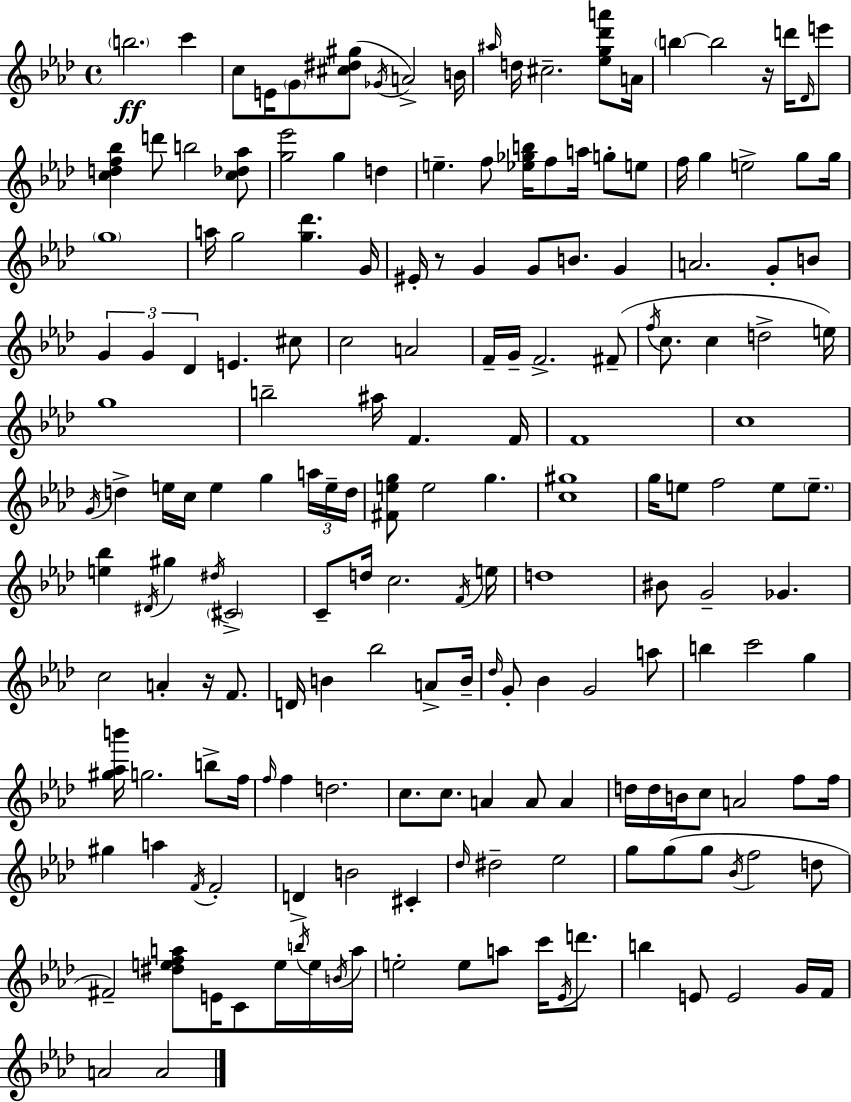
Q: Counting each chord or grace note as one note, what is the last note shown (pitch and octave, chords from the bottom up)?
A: A4